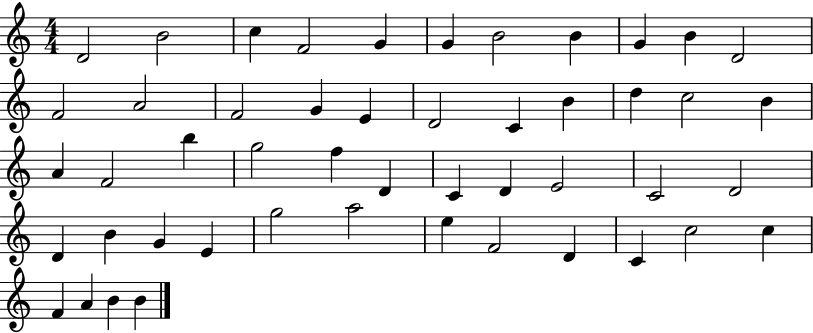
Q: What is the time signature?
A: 4/4